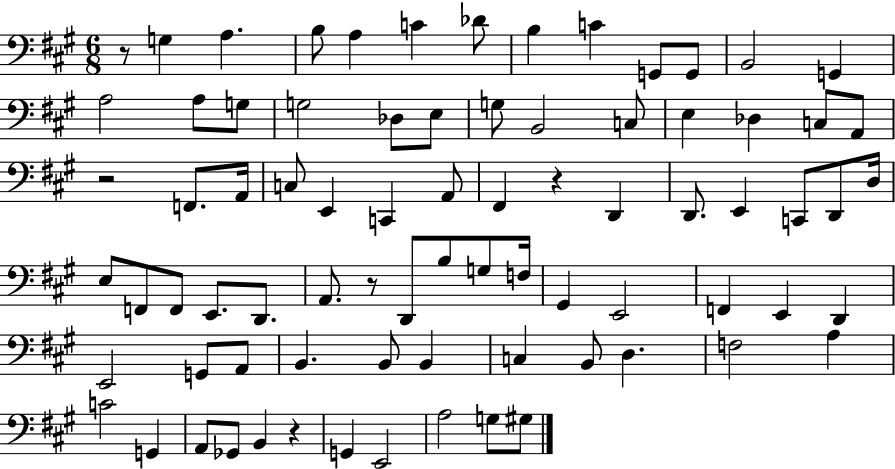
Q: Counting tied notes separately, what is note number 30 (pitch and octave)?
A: C2